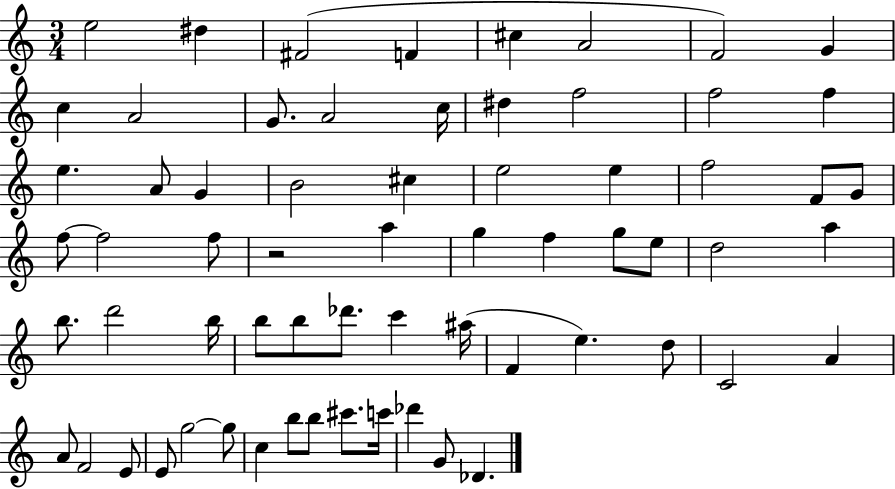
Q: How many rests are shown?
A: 1